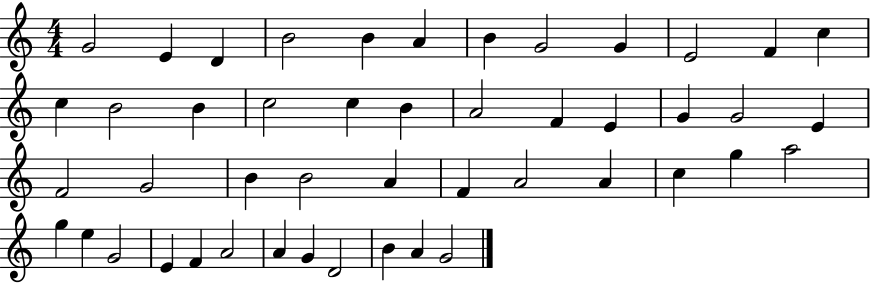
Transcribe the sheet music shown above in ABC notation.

X:1
T:
M:4/4
L:1/8
K:C
G4 E2 D2 | B4 B2 A2 | B2 G4 G2 | E4 F2 c2 |
c2 B4 B2 | c4 c2 B2 | A4 F2 E2 | G2 G4 E2 |
F4 G4 | B2 B4 A2 | F2 A4 A2 | c2 g2 a4 |
g2 e2 G4 | E2 F2 A4 | A2 G2 D4 | B2 A2 G4 |]